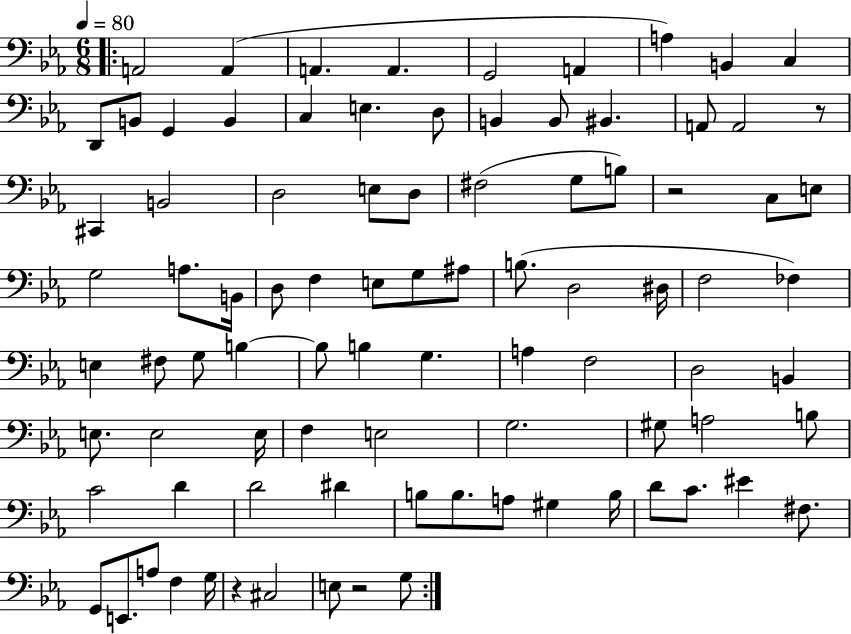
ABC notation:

X:1
T:
M:6/8
L:1/8
Q:1/4=80
K:Eb clef=bass
|: =A,,4 (=A,,2 | =A,,3 =A,,3 | G,,4 =A,,2 | =A,2) =B,,2 C,2 |
D,, =B,, G,,2 =B,,2 | C,2 =E,3 D, | =B,,2 =B,, ^B,,3 | =A,, =A,,4 z |
^C,,2 =B,,4 | D,4 =E, D, | (^F,4 G, =B,) | z4 C, =E, |
G,4 =A,3/2 =B,,/2 | D, F,2 =E, G, ^A, | (=B,3/2 D,4 ^D,/2 | F,4 _F,2) |
=E,2 ^F, G, =B,2- | =B, =B,2 G,3 | =A,2 F,4 | D,4 =B,,2 |
=E,3/2 =E,4 =E,/2 | F,2 =E,4 | G,6 | ^G, =A,4 =B, |
C4 D2 | D4 ^D2 | =B, =B,3/2 =A, ^G,2 =B,/2 | D C3/2 ^E2 ^F,3/2 |
G,, =E,,3/2 =A, F,2 G,/2 | z2 ^C,4 | =E, z4 G, :|